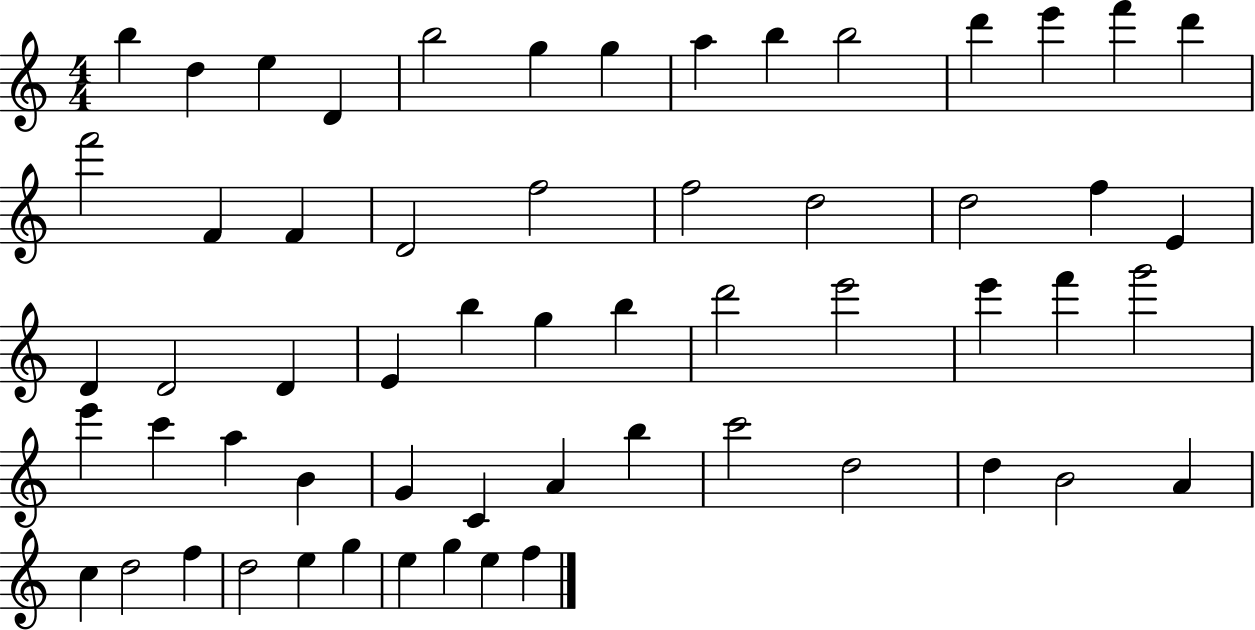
{
  \clef treble
  \numericTimeSignature
  \time 4/4
  \key c \major
  b''4 d''4 e''4 d'4 | b''2 g''4 g''4 | a''4 b''4 b''2 | d'''4 e'''4 f'''4 d'''4 | \break f'''2 f'4 f'4 | d'2 f''2 | f''2 d''2 | d''2 f''4 e'4 | \break d'4 d'2 d'4 | e'4 b''4 g''4 b''4 | d'''2 e'''2 | e'''4 f'''4 g'''2 | \break e'''4 c'''4 a''4 b'4 | g'4 c'4 a'4 b''4 | c'''2 d''2 | d''4 b'2 a'4 | \break c''4 d''2 f''4 | d''2 e''4 g''4 | e''4 g''4 e''4 f''4 | \bar "|."
}